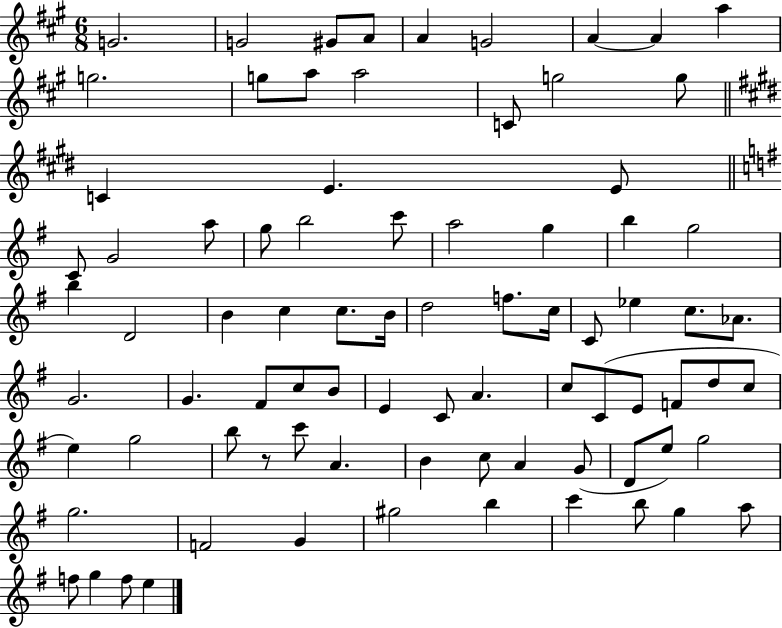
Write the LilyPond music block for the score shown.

{
  \clef treble
  \numericTimeSignature
  \time 6/8
  \key a \major
  g'2. | g'2 gis'8 a'8 | a'4 g'2 | a'4~ a'4 a''4 | \break g''2. | g''8 a''8 a''2 | c'8 g''2 g''8 | \bar "||" \break \key e \major c'4 e'4. e'8 | \bar "||" \break \key g \major c'8 g'2 a''8 | g''8 b''2 c'''8 | a''2 g''4 | b''4 g''2 | \break b''4 d'2 | b'4 c''4 c''8. b'16 | d''2 f''8. c''16 | c'8 ees''4 c''8. aes'8. | \break g'2. | g'4. fis'8 c''8 b'8 | e'4 c'8 a'4. | c''8 c'8( e'8 f'8 d''8 c''8 | \break e''4) g''2 | b''8 r8 c'''8 a'4. | b'4 c''8 a'4 g'8( | d'8 e''8) g''2 | \break g''2. | f'2 g'4 | gis''2 b''4 | c'''4 b''8 g''4 a''8 | \break f''8 g''4 f''8 e''4 | \bar "|."
}